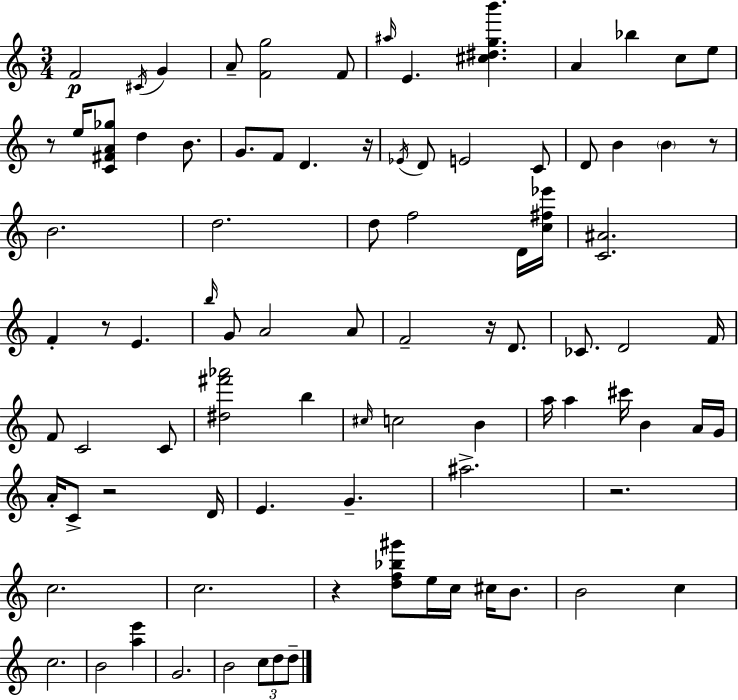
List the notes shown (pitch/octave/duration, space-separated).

F4/h {C#4/s} G4/q A4/e [F4,G5]/h F4/e {A#5/s} E4/q. [C#5,D#5,G5,B6]/q. A4/q Bb5/q C5/e E5/e R/e E5/s [C4,F#4,A4,Gb5]/e D5/q B4/e. G4/e. F4/e D4/q. R/s {Eb4/s} D4/e E4/h C4/e D4/e B4/q B4/q R/e B4/h. D5/h. D5/e F5/h D4/s [C5,F#5,Eb6]/s [C4,A#4]/h. F4/q R/e E4/q. {B5/s} G4/e A4/h A4/e F4/h R/s D4/e. Cb4/e. D4/h F4/s F4/e C4/h C4/e [D#5,F#6,Ab6]/h B5/q {C#5/s} C5/h B4/q A5/s A5/q C#6/s B4/q A4/s G4/s A4/s C4/e R/h D4/s E4/q. G4/q. A#5/h. R/h. C5/h. C5/h. R/q [D5,F5,Bb5,G#6]/e E5/s C5/s C#5/s B4/e. B4/h C5/q C5/h. B4/h [A5,E6]/q G4/h. B4/h 3(C5/e D5/e D5/e)